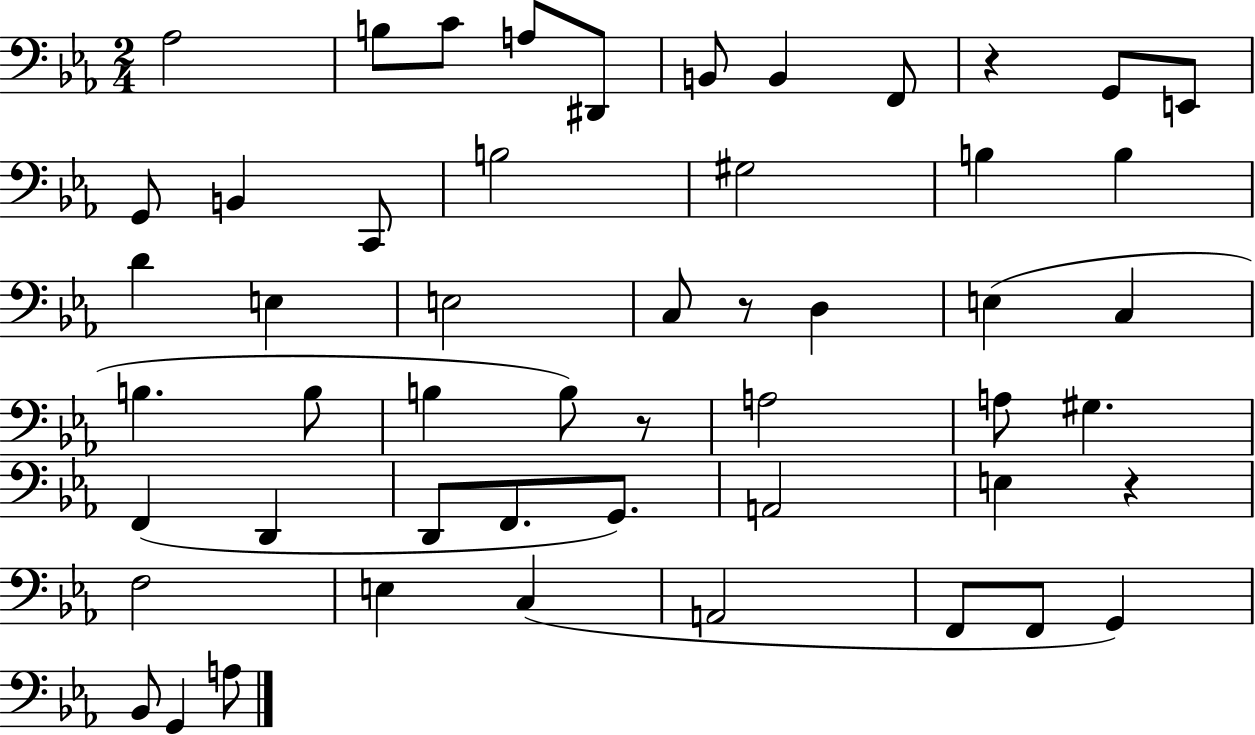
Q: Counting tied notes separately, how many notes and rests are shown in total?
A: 52